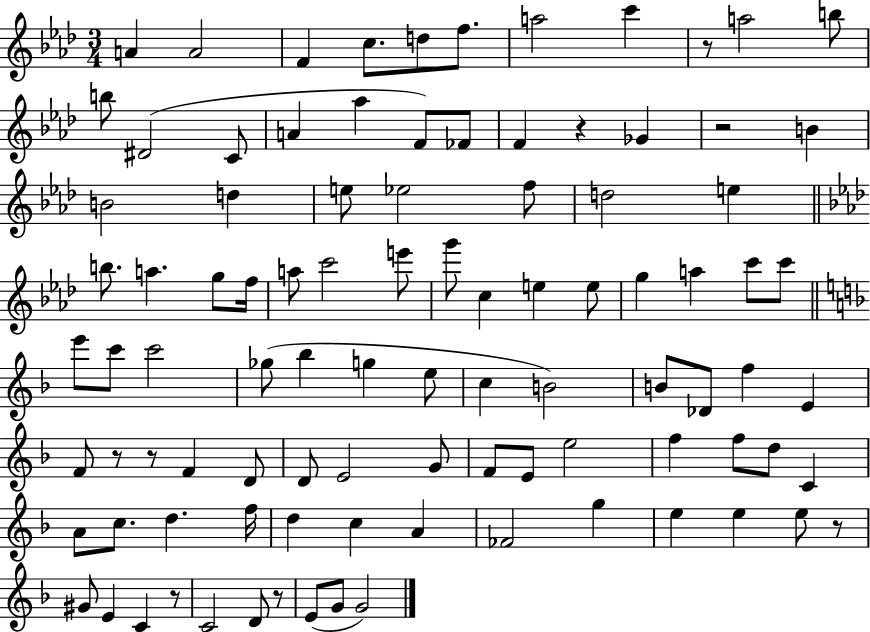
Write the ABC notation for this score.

X:1
T:
M:3/4
L:1/8
K:Ab
=A2 =A4 | F2 c3/2 =d f3/2 | =a4 c'2 | z =a4 =b |
=b (^D4 C | =A2 _a2 F) _F | F2 z2 _G2 | z4 =B2 |
=B4 =d2 | =e _e4 f | =d4 =e2 ||
K:Fm
=b3/2 =a3 g f/2 | =a c'4 =e' | g' c2 =e2 =e | g2 =a2 c' c' ||
K:F
e' c' c'4 | (_g b2 =g2 e | c2 =B4) | =B _D f2 E2 |
F z z F2 D | D E4 G | F E e4 | f2 f d C2 |
A c3/2 d3 f/2 | d2 c2 A2 | _F4 g2 | e2 e2 e z |
^G E2 C2 z | C4 D z | (E G G4) |]